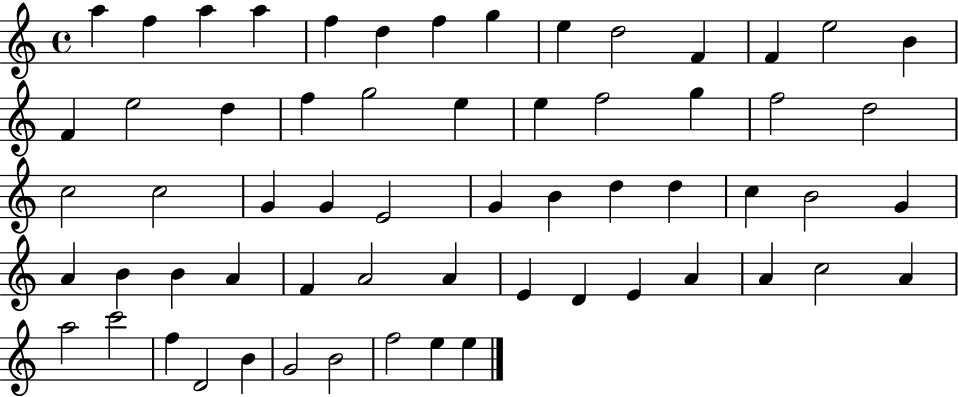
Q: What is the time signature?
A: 4/4